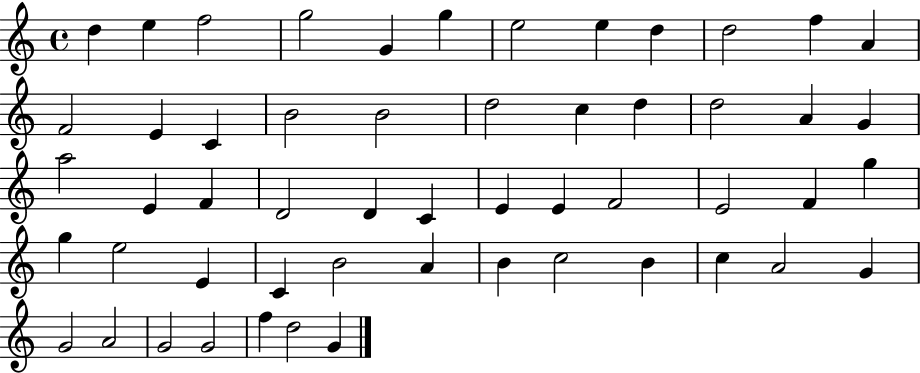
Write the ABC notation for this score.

X:1
T:
M:C
L:1/8
K:C
d2 e2 f4 | g4 G2 g2 | e4 e2 d2 | d4 f2 A2 |
F4 E2 C2 | B4 B4 | d4 c2 d2 | d4 A2 G2 |
a4 E2 F2 | D4 D2 C2 | E2 E2 F4 | E4 F2 g2 |
g2 e4 E2 | C2 B4 A2 | B2 c4 B2 | c2 A4 G2 |
G4 A4 | G4 G4 | f2 d4 G2 |]